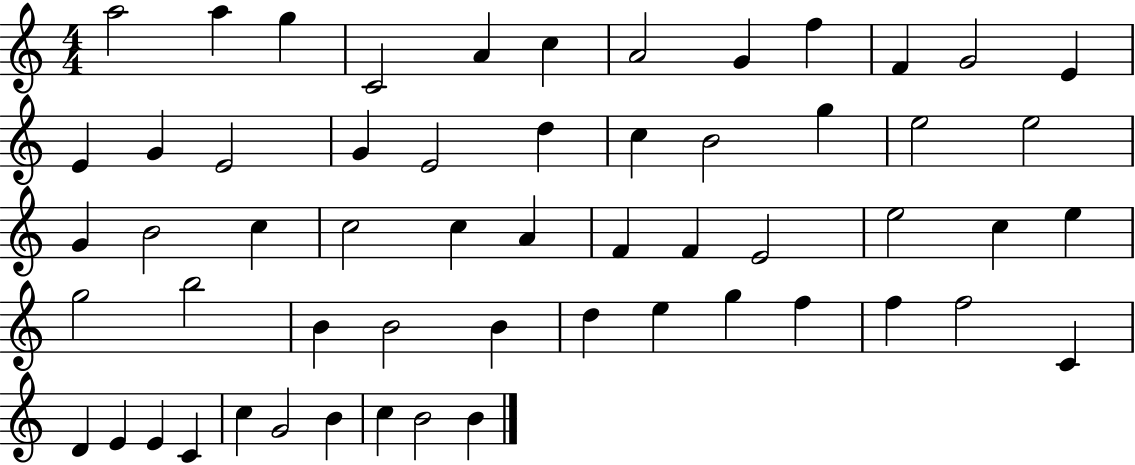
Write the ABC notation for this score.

X:1
T:
M:4/4
L:1/8
K:C
a4 a2 g2 | C4 A2 c2 | A4 G2 f2 | F2 G4 E2 |
E2 G2 E4 | G2 E4 d2 | c2 B4 g2 | e4 e4 |
G2 B4 c2 | c4 c2 A2 | F2 F2 E4 | e4 c2 e2 |
g4 b4 | B2 B4 B2 | d2 e2 g2 f2 | f2 f4 C2 |
D2 E2 E2 C2 | c2 G4 B2 | c2 B4 B2 |]